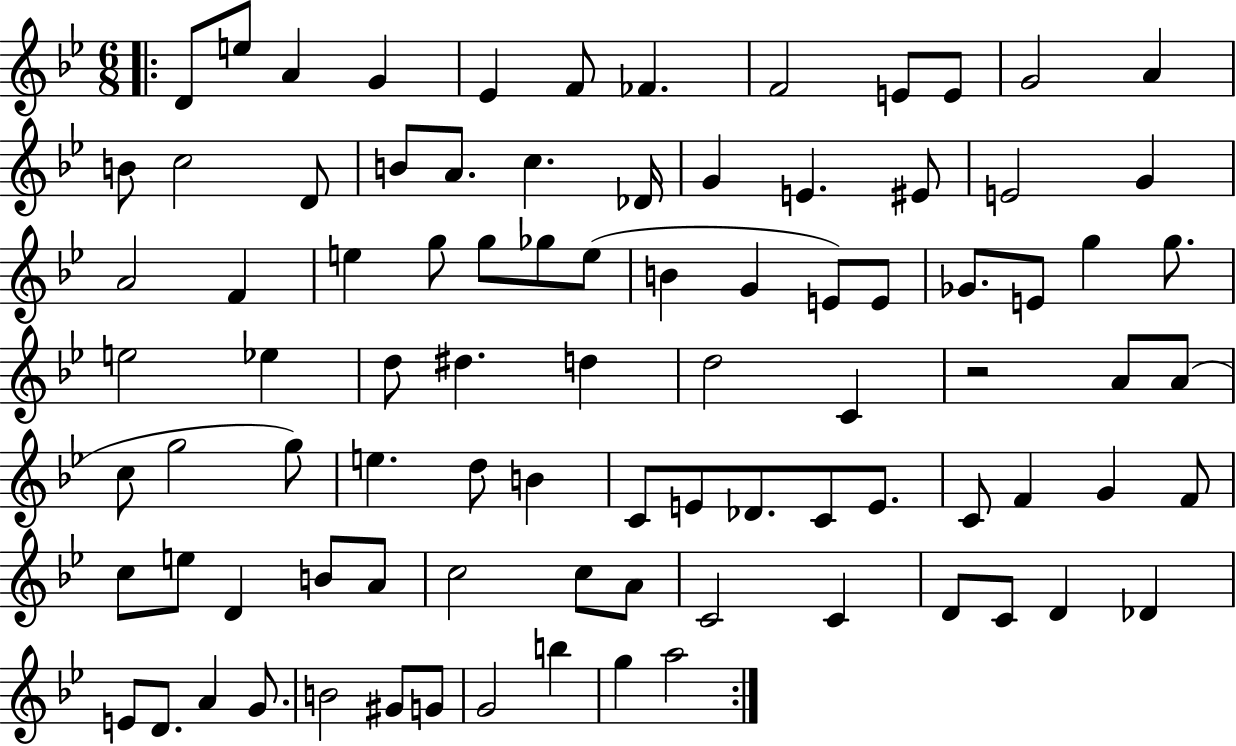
D4/e E5/e A4/q G4/q Eb4/q F4/e Fb4/q. F4/h E4/e E4/e G4/h A4/q B4/e C5/h D4/e B4/e A4/e. C5/q. Db4/s G4/q E4/q. E#4/e E4/h G4/q A4/h F4/q E5/q G5/e G5/e Gb5/e E5/e B4/q G4/q E4/e E4/e Gb4/e. E4/e G5/q G5/e. E5/h Eb5/q D5/e D#5/q. D5/q D5/h C4/q R/h A4/e A4/e C5/e G5/h G5/e E5/q. D5/e B4/q C4/e E4/e Db4/e. C4/e E4/e. C4/e F4/q G4/q F4/e C5/e E5/e D4/q B4/e A4/e C5/h C5/e A4/e C4/h C4/q D4/e C4/e D4/q Db4/q E4/e D4/e. A4/q G4/e. B4/h G#4/e G4/e G4/h B5/q G5/q A5/h